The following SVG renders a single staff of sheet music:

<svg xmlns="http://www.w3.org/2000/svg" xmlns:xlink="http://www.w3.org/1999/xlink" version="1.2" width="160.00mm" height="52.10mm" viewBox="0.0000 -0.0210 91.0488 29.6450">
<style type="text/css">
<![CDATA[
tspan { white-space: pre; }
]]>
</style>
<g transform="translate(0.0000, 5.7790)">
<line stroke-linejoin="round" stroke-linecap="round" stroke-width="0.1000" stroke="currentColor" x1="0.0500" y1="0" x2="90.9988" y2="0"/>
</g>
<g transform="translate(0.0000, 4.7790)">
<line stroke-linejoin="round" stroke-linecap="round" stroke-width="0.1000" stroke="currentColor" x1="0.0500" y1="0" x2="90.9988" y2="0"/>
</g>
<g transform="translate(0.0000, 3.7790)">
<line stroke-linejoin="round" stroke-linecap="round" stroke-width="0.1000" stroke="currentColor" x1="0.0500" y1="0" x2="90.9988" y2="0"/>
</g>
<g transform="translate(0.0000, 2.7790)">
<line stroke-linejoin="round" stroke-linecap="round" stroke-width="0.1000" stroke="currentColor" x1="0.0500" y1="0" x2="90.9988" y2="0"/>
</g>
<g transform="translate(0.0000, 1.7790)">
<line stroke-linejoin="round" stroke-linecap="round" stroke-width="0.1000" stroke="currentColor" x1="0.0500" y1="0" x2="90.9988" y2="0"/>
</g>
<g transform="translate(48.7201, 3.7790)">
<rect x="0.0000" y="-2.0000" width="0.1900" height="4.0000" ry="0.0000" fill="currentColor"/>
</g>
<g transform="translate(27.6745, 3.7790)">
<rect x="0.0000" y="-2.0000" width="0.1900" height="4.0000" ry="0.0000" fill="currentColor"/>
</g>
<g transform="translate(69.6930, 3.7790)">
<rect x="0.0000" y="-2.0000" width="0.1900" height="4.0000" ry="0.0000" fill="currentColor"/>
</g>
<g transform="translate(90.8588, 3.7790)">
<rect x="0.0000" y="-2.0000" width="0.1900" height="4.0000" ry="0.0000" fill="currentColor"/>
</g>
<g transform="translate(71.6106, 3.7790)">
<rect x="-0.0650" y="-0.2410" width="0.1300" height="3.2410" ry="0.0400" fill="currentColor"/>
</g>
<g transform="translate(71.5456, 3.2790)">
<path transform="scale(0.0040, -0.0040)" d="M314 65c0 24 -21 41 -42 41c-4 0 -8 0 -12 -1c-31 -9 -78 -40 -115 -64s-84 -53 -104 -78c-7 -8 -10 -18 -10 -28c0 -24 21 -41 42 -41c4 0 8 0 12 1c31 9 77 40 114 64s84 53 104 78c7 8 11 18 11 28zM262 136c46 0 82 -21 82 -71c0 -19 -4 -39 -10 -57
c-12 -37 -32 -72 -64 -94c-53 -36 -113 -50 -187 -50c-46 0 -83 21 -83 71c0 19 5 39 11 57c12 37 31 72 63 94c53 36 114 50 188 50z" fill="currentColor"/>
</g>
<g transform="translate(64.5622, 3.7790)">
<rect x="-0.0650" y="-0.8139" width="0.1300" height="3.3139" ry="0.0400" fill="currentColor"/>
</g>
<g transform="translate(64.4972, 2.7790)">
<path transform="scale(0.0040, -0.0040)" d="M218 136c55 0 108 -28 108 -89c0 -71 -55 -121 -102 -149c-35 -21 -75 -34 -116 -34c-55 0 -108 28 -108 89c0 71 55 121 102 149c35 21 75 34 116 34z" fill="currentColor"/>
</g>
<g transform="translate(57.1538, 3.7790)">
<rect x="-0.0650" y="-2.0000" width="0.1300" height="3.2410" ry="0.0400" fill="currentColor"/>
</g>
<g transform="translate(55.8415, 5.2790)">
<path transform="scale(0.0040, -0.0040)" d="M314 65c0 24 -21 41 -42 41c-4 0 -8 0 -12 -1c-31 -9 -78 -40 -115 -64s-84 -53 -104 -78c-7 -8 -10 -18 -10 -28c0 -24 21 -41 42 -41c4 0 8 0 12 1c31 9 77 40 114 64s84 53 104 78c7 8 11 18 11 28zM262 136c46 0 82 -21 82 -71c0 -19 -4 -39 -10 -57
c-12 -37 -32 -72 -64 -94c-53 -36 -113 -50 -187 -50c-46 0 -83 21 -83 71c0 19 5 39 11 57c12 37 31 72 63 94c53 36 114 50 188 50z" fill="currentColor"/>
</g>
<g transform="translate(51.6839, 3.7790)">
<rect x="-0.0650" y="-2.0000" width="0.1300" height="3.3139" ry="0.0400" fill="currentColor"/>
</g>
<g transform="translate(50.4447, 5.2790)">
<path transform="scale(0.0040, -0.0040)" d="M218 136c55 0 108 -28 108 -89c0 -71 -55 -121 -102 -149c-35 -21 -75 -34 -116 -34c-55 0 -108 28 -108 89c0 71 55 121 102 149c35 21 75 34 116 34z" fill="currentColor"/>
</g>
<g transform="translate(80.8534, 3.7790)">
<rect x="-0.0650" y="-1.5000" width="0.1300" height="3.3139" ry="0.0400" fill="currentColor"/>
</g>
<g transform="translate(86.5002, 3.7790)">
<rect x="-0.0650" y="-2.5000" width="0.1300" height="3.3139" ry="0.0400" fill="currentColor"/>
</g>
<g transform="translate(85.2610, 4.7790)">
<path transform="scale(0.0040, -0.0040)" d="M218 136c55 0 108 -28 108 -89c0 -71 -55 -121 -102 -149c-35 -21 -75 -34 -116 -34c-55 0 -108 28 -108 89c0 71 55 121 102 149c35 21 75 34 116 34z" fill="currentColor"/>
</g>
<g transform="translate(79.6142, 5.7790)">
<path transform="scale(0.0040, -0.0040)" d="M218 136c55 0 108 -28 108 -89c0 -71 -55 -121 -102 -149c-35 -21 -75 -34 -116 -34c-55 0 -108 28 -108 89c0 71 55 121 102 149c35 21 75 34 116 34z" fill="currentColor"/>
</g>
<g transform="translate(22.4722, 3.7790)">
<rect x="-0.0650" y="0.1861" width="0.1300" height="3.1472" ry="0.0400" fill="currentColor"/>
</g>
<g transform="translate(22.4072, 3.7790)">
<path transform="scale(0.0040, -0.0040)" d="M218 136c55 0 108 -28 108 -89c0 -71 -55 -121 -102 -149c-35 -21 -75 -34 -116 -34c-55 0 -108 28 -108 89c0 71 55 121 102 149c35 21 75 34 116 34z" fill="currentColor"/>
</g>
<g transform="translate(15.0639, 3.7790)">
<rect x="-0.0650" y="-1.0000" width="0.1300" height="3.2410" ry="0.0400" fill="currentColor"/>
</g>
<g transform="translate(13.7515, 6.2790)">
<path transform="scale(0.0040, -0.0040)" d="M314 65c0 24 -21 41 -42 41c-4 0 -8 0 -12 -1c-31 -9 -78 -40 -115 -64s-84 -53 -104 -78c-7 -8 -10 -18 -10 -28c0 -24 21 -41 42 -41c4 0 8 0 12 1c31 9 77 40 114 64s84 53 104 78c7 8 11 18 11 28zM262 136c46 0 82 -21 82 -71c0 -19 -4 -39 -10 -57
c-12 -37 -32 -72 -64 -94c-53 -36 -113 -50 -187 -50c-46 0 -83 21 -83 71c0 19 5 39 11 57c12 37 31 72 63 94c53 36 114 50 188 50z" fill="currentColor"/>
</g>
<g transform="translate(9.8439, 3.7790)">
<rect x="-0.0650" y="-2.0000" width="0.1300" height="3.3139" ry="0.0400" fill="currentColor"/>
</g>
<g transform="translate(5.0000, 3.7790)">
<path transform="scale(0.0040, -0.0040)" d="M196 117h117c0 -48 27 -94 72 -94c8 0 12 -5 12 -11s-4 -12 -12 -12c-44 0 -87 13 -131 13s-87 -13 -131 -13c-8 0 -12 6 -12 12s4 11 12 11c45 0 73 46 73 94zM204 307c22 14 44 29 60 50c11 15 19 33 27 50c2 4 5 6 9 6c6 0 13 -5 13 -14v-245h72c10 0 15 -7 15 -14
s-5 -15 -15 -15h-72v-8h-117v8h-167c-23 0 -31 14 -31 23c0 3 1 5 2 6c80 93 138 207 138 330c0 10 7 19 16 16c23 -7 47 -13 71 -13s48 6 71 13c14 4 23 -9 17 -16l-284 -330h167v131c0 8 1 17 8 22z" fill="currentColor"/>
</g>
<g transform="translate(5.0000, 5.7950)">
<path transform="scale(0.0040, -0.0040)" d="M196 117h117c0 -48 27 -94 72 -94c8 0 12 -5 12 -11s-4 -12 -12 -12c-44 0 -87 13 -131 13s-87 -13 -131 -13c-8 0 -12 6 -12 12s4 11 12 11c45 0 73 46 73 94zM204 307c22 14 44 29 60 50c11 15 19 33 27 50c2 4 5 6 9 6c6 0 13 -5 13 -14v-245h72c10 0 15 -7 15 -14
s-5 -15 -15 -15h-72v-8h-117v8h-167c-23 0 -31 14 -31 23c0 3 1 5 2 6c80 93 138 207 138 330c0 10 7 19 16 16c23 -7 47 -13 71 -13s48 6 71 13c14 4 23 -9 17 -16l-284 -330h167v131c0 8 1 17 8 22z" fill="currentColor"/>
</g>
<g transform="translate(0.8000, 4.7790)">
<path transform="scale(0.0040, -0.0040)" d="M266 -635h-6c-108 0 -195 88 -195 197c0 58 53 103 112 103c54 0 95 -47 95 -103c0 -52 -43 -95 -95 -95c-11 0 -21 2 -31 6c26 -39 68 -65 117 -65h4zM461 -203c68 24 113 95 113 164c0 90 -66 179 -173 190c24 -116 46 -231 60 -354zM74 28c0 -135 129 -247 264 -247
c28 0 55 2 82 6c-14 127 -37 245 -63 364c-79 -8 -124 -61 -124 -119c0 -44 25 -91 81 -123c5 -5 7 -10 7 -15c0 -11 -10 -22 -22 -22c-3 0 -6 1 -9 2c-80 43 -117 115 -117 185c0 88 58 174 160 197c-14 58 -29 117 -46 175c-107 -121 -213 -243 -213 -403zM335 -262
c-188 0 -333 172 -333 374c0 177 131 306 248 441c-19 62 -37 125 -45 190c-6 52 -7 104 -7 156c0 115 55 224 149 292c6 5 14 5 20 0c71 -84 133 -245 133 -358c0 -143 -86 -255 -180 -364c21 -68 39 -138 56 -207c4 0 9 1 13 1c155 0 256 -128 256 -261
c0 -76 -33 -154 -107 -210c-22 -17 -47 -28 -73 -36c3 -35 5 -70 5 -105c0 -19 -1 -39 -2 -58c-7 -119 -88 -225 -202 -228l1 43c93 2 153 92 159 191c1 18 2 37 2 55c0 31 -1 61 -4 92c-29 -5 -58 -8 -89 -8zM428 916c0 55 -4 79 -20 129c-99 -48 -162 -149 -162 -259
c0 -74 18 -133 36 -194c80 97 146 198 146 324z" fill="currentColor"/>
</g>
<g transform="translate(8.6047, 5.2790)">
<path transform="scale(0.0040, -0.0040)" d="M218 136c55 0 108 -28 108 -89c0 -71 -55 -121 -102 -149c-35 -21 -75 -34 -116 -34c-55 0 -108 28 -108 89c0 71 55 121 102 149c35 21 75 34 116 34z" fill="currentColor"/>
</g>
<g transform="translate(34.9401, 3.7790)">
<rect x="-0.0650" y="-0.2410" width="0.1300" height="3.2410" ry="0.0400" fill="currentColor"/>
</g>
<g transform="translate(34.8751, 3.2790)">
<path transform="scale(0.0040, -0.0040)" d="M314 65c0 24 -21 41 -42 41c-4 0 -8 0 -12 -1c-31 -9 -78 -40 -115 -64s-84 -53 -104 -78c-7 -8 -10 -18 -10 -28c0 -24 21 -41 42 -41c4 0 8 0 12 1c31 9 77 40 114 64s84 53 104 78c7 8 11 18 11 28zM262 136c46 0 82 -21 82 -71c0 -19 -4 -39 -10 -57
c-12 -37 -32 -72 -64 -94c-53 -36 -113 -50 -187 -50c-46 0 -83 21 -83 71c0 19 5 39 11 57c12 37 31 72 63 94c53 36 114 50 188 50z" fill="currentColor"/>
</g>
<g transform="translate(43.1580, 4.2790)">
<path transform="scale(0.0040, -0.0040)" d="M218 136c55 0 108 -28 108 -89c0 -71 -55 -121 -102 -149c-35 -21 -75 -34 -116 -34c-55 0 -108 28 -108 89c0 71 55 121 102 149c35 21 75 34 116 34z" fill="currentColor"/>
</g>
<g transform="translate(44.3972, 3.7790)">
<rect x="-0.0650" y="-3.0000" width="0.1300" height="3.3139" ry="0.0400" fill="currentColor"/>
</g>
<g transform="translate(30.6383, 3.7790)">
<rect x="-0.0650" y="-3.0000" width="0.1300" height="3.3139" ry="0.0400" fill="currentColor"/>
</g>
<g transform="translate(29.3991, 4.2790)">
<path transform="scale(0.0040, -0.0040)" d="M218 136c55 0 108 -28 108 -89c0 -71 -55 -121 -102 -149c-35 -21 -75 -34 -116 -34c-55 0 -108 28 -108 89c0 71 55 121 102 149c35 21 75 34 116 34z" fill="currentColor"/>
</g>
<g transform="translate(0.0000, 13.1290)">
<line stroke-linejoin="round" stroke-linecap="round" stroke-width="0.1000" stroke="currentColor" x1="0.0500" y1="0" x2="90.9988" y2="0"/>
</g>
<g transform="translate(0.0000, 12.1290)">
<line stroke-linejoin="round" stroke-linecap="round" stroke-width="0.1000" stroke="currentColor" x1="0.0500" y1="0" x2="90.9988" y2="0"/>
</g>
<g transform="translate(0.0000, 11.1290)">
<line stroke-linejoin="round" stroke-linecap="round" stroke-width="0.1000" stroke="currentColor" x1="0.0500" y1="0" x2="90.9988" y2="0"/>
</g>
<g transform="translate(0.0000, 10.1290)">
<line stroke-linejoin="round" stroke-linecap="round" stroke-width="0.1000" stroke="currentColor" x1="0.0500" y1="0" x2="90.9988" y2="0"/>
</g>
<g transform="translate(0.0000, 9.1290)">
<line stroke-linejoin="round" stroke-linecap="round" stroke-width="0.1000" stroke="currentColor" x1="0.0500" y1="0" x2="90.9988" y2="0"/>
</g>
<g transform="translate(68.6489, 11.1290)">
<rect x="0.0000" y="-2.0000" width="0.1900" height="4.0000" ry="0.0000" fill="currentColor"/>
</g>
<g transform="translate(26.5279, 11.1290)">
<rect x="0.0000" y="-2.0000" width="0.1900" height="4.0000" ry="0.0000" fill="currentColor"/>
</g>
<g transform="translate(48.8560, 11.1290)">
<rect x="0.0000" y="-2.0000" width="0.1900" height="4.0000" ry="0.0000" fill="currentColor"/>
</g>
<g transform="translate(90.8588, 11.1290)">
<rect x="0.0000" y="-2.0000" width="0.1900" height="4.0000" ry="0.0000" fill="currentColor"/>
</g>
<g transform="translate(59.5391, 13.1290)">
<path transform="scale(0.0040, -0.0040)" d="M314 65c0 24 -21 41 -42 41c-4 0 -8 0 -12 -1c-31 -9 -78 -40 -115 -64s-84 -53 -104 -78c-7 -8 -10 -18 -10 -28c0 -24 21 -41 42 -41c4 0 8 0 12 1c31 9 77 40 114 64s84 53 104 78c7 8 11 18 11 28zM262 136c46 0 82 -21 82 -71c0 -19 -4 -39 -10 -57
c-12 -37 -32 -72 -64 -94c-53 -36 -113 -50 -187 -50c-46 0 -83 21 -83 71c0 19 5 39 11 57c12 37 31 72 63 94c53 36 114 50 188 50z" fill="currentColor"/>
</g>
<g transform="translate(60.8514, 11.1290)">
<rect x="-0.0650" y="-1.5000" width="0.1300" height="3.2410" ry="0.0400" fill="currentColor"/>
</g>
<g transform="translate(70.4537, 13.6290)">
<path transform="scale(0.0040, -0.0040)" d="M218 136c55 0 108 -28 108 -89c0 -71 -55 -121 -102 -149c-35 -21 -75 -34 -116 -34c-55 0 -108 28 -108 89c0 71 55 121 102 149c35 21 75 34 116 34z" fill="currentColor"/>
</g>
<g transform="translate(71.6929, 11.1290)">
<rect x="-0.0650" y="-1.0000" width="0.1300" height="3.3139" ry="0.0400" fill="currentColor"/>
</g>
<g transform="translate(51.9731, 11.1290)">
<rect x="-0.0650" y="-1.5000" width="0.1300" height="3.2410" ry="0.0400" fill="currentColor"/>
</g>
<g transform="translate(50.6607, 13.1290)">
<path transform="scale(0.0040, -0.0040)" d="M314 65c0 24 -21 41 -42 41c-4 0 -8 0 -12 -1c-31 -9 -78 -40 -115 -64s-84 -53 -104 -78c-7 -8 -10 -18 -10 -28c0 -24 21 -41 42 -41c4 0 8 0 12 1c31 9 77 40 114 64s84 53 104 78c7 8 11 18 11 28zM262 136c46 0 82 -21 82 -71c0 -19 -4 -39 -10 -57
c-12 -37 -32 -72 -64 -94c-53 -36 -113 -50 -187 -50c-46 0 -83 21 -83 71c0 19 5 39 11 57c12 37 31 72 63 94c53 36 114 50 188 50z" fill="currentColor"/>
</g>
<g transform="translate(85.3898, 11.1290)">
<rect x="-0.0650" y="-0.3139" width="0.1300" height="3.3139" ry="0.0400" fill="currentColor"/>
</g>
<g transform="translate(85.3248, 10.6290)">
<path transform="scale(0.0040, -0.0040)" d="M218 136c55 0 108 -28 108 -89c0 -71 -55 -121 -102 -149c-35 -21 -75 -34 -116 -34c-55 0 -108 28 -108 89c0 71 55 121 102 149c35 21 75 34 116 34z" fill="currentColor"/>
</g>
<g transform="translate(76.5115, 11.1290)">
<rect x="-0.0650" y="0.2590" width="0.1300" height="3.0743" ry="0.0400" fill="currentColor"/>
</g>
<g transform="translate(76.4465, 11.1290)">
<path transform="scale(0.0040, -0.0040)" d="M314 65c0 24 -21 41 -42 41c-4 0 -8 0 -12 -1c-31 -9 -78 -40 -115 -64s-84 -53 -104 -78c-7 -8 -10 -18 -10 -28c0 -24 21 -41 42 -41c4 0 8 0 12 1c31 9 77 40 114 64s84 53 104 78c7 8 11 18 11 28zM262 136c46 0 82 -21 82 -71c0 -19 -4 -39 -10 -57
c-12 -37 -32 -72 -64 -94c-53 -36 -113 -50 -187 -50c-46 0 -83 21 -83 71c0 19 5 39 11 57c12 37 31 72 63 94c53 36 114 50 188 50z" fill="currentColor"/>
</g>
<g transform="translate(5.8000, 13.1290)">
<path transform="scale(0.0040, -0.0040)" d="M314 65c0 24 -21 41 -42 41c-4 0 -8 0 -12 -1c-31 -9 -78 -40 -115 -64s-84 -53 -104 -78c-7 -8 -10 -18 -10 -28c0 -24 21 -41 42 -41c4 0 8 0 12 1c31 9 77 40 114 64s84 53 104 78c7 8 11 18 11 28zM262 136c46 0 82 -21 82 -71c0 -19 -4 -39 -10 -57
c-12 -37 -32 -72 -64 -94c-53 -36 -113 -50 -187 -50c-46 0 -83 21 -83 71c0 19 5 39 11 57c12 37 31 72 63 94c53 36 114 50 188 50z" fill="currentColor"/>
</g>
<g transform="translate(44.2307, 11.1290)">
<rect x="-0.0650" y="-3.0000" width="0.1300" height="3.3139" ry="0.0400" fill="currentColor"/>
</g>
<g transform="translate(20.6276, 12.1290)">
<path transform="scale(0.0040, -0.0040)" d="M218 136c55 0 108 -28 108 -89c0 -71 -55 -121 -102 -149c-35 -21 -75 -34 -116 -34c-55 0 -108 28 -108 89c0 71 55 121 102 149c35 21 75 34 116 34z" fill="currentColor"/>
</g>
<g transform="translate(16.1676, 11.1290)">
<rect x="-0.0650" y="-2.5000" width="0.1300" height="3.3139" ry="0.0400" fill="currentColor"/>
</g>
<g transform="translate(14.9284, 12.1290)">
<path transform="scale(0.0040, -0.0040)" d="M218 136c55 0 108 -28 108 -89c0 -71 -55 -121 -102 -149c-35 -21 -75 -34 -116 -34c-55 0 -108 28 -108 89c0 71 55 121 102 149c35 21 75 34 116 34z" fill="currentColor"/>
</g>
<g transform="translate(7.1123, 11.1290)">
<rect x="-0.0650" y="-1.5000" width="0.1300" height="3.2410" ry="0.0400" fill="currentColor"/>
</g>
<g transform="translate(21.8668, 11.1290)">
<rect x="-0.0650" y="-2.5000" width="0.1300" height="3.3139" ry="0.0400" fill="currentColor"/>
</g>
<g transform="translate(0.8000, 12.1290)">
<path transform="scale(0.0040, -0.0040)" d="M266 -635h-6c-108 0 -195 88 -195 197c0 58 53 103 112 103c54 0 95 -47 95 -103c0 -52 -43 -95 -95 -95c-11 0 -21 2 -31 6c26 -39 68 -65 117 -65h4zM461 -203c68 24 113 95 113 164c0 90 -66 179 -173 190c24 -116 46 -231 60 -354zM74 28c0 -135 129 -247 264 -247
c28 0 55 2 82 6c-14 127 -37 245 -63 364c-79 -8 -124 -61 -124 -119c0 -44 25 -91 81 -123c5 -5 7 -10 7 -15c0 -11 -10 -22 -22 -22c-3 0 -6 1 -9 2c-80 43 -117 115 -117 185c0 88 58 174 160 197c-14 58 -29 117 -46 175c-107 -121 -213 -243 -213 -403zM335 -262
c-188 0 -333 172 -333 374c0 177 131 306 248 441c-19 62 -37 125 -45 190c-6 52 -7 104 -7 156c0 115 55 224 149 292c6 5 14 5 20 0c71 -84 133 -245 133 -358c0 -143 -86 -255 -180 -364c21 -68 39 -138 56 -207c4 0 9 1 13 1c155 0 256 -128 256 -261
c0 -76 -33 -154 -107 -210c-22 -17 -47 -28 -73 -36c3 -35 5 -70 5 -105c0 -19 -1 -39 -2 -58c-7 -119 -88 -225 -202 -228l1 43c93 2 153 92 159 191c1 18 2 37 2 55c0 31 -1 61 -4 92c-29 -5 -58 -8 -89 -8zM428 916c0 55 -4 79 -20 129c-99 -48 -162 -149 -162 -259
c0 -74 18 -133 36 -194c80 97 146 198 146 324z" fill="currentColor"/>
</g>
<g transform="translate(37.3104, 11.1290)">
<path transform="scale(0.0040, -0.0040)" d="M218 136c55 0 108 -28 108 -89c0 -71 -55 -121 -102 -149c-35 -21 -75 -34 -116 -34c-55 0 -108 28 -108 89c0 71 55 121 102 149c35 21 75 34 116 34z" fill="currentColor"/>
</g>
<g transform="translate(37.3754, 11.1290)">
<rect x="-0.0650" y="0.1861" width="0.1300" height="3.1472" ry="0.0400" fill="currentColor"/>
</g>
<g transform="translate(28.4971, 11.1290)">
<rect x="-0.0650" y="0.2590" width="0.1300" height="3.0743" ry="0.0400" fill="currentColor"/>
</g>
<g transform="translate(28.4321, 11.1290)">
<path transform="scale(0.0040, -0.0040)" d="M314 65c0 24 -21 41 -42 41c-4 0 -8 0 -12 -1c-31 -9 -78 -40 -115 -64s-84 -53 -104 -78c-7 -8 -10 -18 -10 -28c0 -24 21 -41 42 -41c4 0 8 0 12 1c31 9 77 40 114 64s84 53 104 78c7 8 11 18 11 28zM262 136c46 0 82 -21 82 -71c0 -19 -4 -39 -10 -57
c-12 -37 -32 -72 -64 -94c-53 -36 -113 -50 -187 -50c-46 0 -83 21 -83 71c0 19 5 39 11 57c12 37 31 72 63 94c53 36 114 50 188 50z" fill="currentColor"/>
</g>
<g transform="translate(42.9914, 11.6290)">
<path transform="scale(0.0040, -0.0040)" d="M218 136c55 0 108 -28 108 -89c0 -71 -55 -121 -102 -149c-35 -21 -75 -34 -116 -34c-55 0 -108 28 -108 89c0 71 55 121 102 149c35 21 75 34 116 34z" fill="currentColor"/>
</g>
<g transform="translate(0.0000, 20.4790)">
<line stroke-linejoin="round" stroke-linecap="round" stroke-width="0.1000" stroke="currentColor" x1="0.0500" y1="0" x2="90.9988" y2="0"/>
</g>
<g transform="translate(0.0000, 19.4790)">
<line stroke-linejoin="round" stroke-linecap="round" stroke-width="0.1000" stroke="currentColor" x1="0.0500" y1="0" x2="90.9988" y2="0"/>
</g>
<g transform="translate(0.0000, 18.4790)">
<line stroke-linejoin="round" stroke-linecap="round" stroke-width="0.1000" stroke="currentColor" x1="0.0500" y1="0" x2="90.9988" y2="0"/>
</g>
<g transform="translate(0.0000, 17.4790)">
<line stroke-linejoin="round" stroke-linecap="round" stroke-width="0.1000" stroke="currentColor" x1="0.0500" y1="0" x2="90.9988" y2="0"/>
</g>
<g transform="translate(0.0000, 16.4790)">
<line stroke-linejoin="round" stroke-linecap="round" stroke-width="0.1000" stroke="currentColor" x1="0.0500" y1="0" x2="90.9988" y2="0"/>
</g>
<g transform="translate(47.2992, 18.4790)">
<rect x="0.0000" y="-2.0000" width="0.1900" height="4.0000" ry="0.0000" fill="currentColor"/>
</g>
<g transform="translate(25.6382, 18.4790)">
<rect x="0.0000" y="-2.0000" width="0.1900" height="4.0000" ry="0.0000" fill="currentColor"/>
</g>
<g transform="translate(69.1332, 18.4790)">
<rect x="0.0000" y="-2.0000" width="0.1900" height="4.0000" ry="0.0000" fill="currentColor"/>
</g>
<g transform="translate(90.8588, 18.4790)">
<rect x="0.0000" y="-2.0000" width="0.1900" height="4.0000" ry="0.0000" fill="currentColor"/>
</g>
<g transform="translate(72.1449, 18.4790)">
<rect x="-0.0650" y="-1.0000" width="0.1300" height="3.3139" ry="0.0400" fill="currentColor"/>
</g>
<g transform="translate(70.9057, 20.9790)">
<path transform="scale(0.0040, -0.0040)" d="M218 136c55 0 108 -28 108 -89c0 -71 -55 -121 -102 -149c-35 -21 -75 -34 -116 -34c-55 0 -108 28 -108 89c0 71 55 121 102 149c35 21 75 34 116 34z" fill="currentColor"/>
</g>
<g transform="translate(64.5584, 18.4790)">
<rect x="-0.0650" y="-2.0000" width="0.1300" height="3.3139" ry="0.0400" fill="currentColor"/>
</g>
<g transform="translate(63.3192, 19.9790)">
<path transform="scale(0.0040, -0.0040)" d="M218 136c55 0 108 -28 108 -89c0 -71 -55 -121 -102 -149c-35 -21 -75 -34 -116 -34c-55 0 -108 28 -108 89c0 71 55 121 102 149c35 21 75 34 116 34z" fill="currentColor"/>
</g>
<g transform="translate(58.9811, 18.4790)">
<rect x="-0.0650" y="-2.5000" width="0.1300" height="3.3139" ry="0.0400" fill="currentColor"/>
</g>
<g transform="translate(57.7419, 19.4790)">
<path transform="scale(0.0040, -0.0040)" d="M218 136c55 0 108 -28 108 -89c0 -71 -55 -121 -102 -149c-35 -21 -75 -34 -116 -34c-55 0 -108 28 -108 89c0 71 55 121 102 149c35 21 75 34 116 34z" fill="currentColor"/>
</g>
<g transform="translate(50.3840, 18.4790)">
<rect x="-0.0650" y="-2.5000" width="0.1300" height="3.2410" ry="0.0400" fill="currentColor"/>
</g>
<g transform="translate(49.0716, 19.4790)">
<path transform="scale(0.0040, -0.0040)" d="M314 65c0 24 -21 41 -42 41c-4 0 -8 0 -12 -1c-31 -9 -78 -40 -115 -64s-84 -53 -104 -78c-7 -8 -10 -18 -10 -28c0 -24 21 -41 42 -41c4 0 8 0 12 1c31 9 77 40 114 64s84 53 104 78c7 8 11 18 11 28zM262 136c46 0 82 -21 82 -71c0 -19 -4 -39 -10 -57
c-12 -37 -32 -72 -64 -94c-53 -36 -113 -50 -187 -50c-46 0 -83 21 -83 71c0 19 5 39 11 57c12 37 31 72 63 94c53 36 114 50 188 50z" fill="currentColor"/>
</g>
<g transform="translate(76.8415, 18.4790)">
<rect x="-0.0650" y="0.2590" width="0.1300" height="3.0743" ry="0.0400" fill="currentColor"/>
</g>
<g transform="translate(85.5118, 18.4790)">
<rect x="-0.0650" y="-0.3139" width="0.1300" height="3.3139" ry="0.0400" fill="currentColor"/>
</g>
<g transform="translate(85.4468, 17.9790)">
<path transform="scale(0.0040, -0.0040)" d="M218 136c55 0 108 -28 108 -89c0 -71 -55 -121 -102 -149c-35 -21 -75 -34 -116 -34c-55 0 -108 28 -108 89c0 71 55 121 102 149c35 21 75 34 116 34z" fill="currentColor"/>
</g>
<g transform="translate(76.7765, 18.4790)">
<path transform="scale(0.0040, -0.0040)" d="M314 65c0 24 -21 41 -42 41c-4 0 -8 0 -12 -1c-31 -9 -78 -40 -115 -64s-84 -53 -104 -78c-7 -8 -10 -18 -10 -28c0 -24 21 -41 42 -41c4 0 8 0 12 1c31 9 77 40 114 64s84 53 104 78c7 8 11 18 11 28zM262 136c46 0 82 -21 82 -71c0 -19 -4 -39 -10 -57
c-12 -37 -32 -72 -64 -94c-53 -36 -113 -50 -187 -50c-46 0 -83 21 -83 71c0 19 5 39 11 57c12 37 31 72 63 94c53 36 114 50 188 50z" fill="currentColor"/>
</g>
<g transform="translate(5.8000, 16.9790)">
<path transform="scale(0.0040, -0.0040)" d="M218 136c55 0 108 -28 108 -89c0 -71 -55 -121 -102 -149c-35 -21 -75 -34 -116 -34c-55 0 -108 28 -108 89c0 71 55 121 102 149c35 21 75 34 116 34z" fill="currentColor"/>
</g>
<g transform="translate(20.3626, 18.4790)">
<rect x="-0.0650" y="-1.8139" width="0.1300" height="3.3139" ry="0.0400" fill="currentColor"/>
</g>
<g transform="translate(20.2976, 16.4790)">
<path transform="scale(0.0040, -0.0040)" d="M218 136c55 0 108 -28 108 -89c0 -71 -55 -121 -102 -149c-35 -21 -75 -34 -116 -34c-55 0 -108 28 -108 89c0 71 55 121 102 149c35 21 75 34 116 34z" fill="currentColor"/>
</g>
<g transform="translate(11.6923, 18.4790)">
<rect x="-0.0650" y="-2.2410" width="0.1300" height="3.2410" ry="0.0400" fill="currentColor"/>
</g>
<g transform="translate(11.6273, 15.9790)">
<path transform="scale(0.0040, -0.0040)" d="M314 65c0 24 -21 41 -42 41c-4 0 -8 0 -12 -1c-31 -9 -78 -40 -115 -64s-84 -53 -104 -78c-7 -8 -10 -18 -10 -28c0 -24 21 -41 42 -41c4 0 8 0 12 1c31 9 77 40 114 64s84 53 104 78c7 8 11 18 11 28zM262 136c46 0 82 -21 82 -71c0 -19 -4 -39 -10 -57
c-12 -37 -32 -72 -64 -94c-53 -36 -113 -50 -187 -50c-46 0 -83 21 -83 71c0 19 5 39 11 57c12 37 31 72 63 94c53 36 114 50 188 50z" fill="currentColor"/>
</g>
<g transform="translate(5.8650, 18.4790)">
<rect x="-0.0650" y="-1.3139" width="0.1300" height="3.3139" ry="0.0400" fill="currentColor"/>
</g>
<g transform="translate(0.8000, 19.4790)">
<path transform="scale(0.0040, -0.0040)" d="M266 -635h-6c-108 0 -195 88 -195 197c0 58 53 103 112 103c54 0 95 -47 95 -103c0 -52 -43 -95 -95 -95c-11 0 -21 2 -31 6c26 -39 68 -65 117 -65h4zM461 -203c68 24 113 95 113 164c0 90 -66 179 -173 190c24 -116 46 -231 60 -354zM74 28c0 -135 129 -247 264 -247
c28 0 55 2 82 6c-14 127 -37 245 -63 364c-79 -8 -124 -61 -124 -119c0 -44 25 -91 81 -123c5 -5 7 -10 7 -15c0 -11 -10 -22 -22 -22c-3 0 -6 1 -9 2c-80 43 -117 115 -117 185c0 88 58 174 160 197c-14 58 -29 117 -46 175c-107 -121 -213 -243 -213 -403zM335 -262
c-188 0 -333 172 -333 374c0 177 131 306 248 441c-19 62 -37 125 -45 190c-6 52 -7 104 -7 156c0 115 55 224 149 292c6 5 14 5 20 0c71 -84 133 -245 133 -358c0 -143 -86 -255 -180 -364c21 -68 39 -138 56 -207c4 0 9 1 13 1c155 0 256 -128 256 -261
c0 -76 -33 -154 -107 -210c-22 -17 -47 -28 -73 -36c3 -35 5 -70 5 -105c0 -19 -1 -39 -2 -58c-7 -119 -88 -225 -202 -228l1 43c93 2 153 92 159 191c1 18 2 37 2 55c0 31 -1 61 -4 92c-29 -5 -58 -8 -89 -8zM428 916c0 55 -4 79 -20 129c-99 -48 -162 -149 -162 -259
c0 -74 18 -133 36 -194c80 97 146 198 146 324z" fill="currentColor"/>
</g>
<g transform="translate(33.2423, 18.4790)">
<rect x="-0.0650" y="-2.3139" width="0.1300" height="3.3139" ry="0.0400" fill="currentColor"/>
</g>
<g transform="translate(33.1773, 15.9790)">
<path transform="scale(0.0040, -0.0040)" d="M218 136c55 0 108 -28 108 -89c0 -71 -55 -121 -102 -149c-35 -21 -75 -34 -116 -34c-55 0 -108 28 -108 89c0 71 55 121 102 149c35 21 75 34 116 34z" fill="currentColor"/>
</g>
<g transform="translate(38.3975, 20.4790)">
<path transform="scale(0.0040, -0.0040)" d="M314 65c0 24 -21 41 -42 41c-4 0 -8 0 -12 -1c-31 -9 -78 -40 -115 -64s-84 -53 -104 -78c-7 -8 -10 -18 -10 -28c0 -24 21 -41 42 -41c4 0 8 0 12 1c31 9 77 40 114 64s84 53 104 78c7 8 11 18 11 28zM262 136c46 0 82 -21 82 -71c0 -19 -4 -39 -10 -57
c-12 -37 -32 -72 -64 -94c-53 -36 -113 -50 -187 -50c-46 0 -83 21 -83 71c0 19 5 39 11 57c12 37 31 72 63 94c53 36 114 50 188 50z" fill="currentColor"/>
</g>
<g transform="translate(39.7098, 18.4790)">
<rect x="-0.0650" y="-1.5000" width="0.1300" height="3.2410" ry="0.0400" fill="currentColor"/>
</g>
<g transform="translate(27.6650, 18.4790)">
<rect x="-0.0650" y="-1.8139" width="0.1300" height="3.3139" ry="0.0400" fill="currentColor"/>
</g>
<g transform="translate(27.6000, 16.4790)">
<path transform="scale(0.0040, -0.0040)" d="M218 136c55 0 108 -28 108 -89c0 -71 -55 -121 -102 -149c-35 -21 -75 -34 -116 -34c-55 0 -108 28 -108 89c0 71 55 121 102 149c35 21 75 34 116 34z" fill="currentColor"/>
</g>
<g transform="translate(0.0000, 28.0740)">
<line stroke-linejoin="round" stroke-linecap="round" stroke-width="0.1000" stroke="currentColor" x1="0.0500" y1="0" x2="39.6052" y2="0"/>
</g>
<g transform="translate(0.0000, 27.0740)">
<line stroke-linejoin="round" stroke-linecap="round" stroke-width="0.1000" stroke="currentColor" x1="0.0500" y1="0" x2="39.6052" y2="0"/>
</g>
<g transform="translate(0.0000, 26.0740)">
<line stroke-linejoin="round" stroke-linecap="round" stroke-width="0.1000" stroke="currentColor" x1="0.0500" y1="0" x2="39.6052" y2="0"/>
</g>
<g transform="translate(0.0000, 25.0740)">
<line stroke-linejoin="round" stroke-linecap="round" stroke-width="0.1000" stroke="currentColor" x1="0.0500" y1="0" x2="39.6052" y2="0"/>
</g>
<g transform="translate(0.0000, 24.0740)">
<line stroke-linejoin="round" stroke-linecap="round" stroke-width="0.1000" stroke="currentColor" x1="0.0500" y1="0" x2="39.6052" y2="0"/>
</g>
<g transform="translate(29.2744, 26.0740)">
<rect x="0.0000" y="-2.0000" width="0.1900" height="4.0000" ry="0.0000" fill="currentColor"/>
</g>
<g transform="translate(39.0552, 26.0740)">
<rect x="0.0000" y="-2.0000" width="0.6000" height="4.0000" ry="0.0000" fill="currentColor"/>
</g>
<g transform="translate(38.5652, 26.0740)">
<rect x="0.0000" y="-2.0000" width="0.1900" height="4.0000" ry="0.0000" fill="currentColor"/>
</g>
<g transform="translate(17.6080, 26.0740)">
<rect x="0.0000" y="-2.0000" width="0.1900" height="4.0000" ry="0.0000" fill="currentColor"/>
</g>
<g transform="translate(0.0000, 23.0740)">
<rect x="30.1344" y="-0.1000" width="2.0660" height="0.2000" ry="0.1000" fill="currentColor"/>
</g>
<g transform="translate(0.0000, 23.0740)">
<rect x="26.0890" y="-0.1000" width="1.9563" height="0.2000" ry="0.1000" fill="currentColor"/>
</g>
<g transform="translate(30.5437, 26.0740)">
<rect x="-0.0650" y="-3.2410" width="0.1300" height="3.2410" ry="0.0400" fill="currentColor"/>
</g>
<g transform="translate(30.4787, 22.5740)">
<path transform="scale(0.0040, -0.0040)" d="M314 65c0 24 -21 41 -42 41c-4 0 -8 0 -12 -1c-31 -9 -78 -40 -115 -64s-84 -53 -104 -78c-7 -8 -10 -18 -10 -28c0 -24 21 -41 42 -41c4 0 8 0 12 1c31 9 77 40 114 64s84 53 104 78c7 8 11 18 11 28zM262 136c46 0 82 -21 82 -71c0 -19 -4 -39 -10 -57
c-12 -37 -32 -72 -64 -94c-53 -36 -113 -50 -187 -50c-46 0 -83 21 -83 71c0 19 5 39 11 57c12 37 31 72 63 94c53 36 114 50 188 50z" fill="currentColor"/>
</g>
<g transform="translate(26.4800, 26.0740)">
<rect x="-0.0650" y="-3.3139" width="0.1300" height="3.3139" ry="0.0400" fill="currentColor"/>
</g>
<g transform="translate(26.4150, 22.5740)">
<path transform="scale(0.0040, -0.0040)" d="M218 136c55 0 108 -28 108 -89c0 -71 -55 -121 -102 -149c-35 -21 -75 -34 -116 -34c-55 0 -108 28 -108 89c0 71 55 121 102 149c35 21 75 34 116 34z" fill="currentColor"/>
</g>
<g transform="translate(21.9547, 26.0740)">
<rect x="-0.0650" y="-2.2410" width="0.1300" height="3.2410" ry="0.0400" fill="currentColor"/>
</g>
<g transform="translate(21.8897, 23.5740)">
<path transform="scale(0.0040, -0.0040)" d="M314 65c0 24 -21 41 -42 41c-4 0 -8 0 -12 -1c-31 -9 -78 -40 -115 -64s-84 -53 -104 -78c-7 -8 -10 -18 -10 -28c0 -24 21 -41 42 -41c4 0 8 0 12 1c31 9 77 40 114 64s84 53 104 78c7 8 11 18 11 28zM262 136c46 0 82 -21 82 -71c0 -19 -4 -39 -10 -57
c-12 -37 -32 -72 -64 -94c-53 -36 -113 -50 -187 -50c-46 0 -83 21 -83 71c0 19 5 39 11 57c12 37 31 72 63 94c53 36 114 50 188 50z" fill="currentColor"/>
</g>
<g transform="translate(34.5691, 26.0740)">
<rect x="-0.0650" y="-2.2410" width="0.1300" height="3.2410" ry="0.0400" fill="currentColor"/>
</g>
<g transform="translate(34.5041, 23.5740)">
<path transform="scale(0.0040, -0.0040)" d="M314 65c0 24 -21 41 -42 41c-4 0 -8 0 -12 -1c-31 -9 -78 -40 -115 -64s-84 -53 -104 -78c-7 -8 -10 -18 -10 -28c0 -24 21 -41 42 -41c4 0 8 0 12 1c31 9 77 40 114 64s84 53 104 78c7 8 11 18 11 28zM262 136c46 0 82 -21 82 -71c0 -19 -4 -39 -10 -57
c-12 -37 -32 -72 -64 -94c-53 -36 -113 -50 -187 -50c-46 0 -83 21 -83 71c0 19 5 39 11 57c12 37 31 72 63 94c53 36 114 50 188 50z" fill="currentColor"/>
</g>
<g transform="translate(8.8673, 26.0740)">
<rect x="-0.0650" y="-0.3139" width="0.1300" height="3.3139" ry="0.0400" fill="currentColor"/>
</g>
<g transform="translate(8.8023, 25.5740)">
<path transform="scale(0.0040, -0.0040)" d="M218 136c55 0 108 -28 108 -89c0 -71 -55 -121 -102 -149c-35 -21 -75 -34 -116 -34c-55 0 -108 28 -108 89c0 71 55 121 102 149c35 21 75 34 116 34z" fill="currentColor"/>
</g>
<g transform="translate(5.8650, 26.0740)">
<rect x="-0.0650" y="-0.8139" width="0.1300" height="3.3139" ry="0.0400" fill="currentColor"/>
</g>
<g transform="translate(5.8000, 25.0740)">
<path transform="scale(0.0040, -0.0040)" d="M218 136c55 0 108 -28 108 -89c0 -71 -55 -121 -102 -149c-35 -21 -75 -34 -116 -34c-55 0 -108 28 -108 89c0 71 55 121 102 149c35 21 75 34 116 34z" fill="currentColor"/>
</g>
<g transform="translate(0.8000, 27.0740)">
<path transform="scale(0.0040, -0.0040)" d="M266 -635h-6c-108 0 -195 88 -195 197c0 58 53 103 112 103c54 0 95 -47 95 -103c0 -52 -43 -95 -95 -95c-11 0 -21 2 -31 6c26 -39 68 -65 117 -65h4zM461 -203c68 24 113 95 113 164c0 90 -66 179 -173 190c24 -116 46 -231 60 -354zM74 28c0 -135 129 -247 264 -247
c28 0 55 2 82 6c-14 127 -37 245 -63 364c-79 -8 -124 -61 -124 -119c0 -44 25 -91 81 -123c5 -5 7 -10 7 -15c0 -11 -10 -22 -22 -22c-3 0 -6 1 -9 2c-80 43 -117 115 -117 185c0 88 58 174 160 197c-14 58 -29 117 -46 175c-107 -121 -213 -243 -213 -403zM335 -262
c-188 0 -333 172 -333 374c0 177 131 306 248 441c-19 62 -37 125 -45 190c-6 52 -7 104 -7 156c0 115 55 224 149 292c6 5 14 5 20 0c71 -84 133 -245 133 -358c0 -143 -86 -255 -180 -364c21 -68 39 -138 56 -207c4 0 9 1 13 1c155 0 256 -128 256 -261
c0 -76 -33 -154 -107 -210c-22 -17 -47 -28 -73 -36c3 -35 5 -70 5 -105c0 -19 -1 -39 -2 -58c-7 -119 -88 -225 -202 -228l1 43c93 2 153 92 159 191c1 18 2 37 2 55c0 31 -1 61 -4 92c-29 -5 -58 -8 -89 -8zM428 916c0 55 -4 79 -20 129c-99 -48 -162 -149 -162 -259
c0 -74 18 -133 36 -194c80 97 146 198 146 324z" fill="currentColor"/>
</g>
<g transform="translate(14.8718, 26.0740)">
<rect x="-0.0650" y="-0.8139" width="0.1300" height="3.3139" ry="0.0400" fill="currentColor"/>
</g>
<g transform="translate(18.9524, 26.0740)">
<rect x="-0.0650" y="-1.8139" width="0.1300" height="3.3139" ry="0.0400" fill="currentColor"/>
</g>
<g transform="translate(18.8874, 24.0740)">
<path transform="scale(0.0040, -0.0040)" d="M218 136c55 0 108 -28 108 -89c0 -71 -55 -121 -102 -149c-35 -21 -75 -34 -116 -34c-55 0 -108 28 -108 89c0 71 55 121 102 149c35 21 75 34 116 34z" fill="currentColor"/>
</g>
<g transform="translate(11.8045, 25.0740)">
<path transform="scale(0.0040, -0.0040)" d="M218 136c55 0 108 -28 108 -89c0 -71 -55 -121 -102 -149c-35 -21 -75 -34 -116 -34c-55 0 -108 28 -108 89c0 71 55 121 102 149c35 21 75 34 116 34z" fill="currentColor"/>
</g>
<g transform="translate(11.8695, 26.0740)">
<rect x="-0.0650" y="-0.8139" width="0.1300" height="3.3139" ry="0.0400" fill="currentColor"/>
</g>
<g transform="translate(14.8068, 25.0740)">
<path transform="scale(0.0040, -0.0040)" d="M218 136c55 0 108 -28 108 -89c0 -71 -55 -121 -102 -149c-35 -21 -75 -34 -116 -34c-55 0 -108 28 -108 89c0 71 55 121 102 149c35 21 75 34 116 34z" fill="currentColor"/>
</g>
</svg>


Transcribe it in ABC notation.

X:1
T:
M:4/4
L:1/8
K:C
F2 D4 B2 | A2 c4 A2 | F2 F4 d2 | c4 E2 G2 |
E4 G2 G2 | B4 B2 A2 | E4 E4 | D2 B4 c2 |
e2 g4 f2 | f2 g2 E4 | G4 G2 F2 | D2 B4 c2 |
d2 c2 d2 d2 | f2 g4 b2 | b4 g4 |]